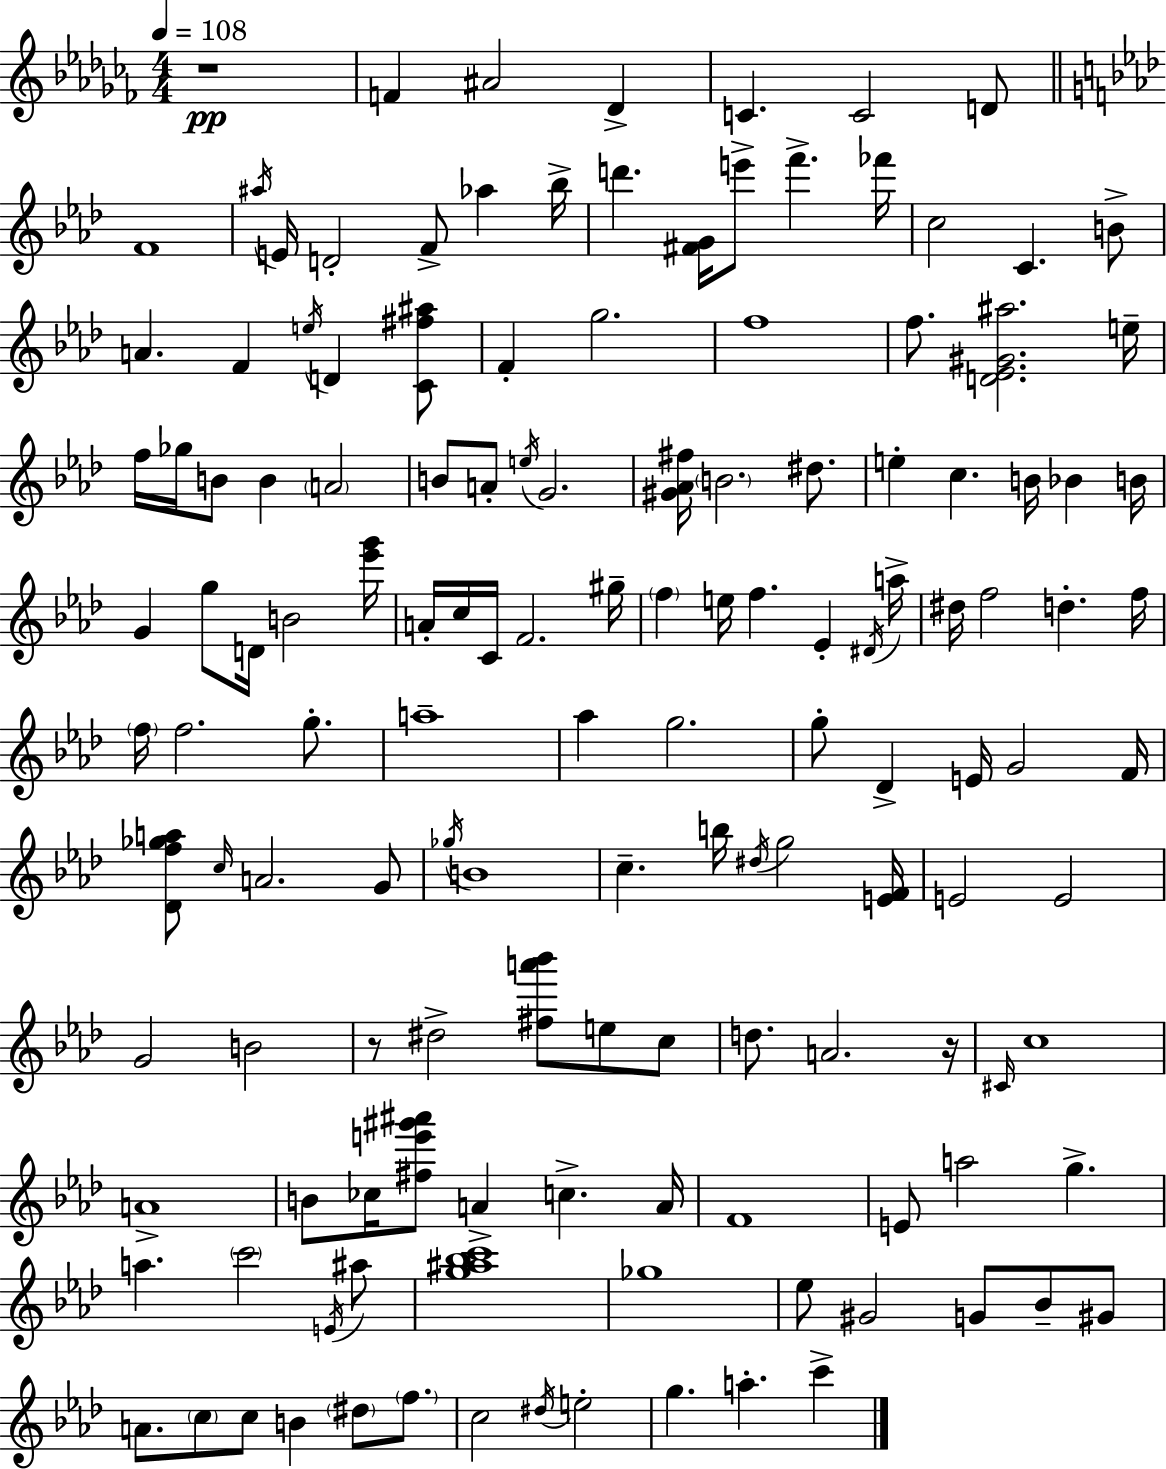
X:1
T:
M:4/4
L:1/8
Q:1/4=108
K:Abm
!pp!z8 | =F2 ^A4 !accent!D2 | =C3 =C4 =D ||
K:Fm
F8 | {/^a/2} =E/2 .=D4 !accent!F _a2 !accent!b/2 | =d'3 [^FG]/2 !accent!=e' !accent!=f'3 _f'/2 | c4 C3 !accent!=B |
=A3 F2 {/=e/2} =D2 [C^f^a] | .F2 g6 | f8 | f3/2 [=DE^G^a]6 !tenuto!=e/2 |
f/2 _g/2 =B =B2 =A4 | =B .=A {/=e/2} G6 | [^GA^f]/2 =B6 ^d3/2 | .=e2 c3 =B/2 _B2 =B/2 |
G2 g =D/2 =B4 [e'g']/2 | .=A/2 c/2 C/2 F6 !tenuto!^g/2 | f2 =e/2 f3 ._E2 {/^D/2} !accent!=a/2 | ^d/2 f4 .=d3 f/2 |
f/2 f6 .g3/2 | !tenuto!=a8 | a2 g6 | .g !accent!D2 =E/2 G4 F/2 |
[Df_g=a] {c/2} =A6 =G | {/_g/2} =B8 | !tenuto!c3 =b/2 {/^d/2} g4 [=EF]/2 | =E4 =E4 |
G4 =B4 | z !accent!^d4 [^f=a'b'] =e c | =d3/2 =A6 z/2 | {^C/2} =c8 |
!accent!=A8 | =B _c/2 [^f=e'^g'^a'] !accent!=A2 !accent!=c3 =A/2 | F8 | =E =a4 !accent!g3 |
=a3 c'4 {/=E/2} ^a | [g^abc']8 | _g8 | e ^G4 =G !tenuto!B ^G |
=A3/2 c c =B2 ^d f3/2 | c4 {/^d/2} .=e4 | g3 .=a3 !accent!c'2 |]